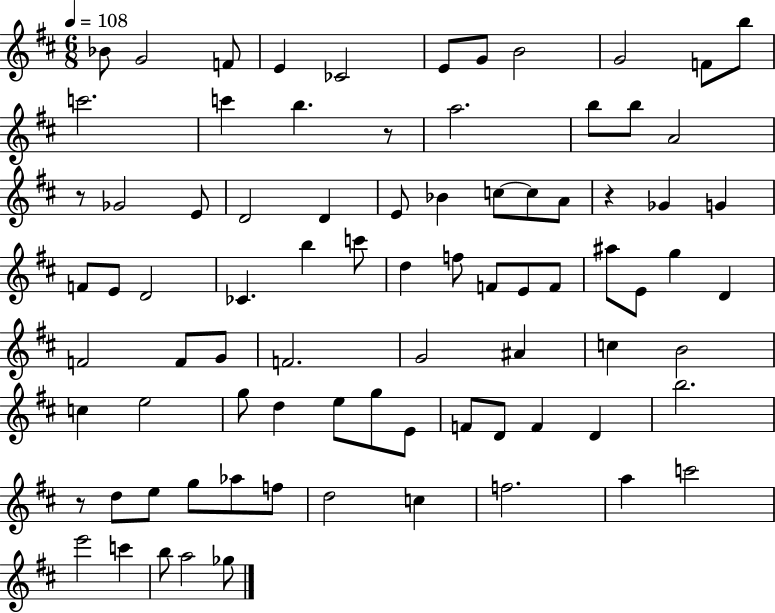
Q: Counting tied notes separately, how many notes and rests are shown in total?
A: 83